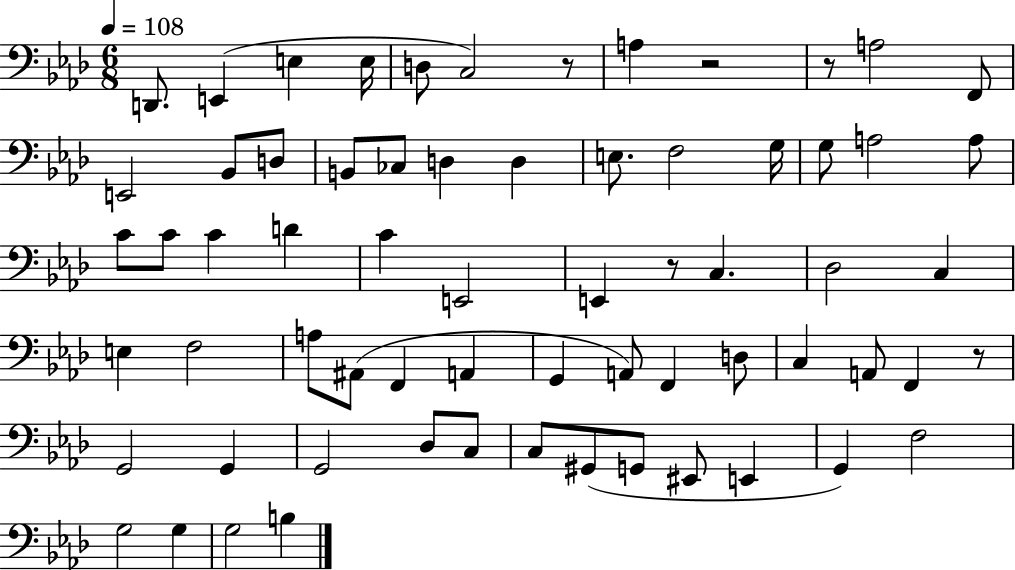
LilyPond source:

{
  \clef bass
  \numericTimeSignature
  \time 6/8
  \key aes \major
  \tempo 4 = 108
  d,8. e,4( e4 e16 | d8 c2) r8 | a4 r2 | r8 a2 f,8 | \break e,2 bes,8 d8 | b,8 ces8 d4 d4 | e8. f2 g16 | g8 a2 a8 | \break c'8 c'8 c'4 d'4 | c'4 e,2 | e,4 r8 c4. | des2 c4 | \break e4 f2 | a8 ais,8( f,4 a,4 | g,4 a,8) f,4 d8 | c4 a,8 f,4 r8 | \break g,2 g,4 | g,2 des8 c8 | c8 gis,8( g,8 eis,8 e,4 | g,4) f2 | \break g2 g4 | g2 b4 | \bar "|."
}